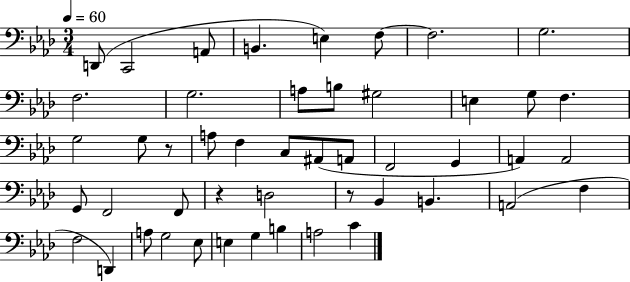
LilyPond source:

{
  \clef bass
  \numericTimeSignature
  \time 3/4
  \key aes \major
  \tempo 4 = 60
  d,8( c,2 a,8 | b,4. e4) f8~ | f2. | g2. | \break f2. | g2. | a8 b8 gis2 | e4 g8 f4. | \break g2 g8 r8 | a8 f4 c8 ais,8( a,8 | f,2 g,4 | a,4) a,2 | \break g,8 f,2 f,8 | r4 d2 | r8 bes,4 b,4. | a,2( f4 | \break f2 d,4) | a8 g2 ees8 | e4 g4 b4 | a2 c'4 | \break \bar "|."
}